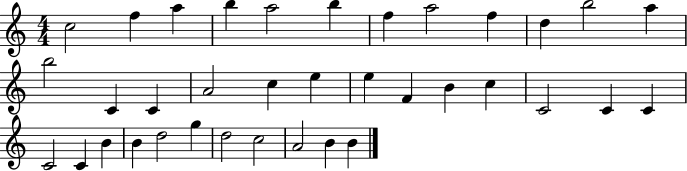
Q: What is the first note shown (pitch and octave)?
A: C5